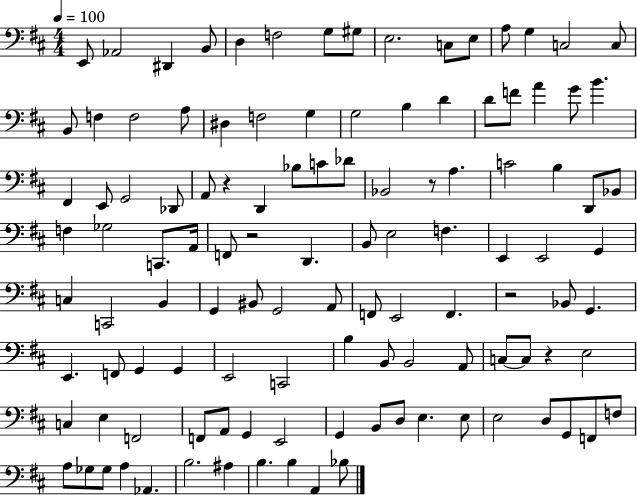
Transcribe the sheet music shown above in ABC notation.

X:1
T:
M:4/4
L:1/8
Q:1/4=100
K:D clef=bass
E,, _A,,4 ^D,,2 B,, | D,2 =F,4 G, ^G, | E,6 =C, E, | A, G,2 =C,4 =C, |
B,, =F,2 =F,4 A, | ^D,2 =F,4 G,2 | G,4 B,2 D2 | D =F A2 G B3 |
F,,2 E,, G,,4 _D,, | A,, z2 D,,2 _B, =C _D | _B,,4 z A,3 | =C4 B,2 D,, _B,, |
=F,2 _G,4 =C,,3/2 A,,/2 | =F,, z4 D,,3 | B,, E,4 =F,3 | E,,2 E,,4 G,,2 |
=C,2 =C,,4 B,,2 | G,,2 ^B,, G,,4 A,, | =F,, E,,4 =F,,3 | z4 _B,, G,,3 |
E,,3 =F,, G,,2 G,,2 | E,,4 =C,,4 | B,2 B,, B,,4 A,, | =C,- =C, z2 E,4 |
=C,2 E,2 =F,,4 | =F,, A,, G,,2 E,,4 | G,,2 B,, D, E,3 E, | E,4 D, G,, =F,, =F, |
A, _G, _G, A,2 _A,,3 | B,6 ^A,2 | B,3 B,2 A,,2 _B, |]